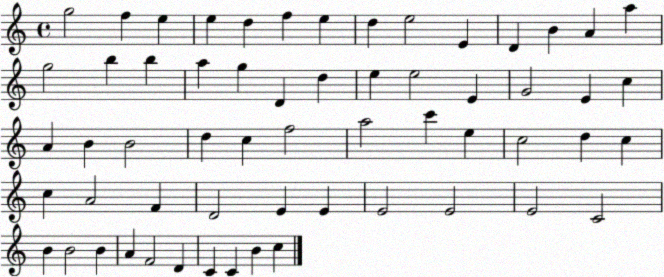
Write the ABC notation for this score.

X:1
T:
M:C
L:1/8
K:C
g4 f2 e2 | e2 d2 f2 e2 | d2 e4 E2 | D2 B2 A2 a2 |
g4 b2 b2 | a2 g2 D2 d2 | e2 e4 E2 | G4 E2 c2 |
A2 B2 B4 | d2 c2 f4 | a4 c'2 e2 | c4 d2 c2 |
c2 A4 F2 | D4 E2 E2 | E4 E4 | E4 C4 |
B2 B4 B2 | A2 F4 D2 | C2 C2 B2 c2 |]